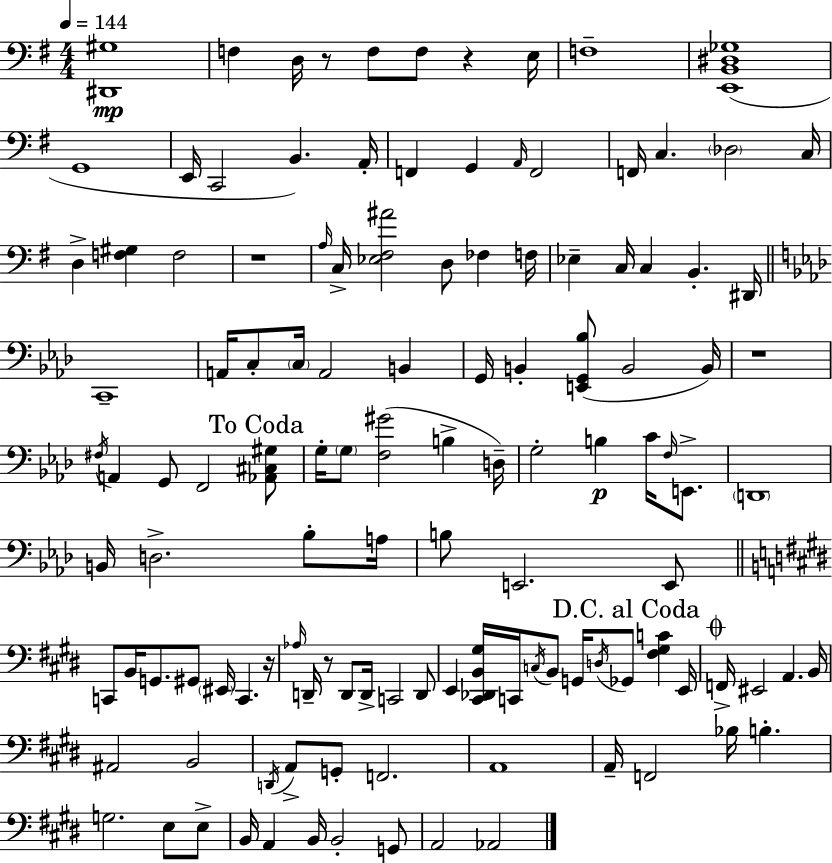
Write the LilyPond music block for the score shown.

{
  \clef bass
  \numericTimeSignature
  \time 4/4
  \key e \minor
  \tempo 4 = 144
  <dis, gis>1\mp | f4 d16 r8 f8 f8 r4 e16 | f1-- | <e, b, dis ges>1( | \break g,1 | e,16 c,2 b,4.) a,16-. | f,4 g,4 \grace { a,16 } f,2 | f,16 c4. \parenthesize des2 c16 | \break d4-> <f gis>4 f2 | r1 | \grace { a16 } c16-> <ees fis ais'>2 d8 fes4 f16 | ees4-- c16 c4 b,4.-. dis,16 | \break \bar "||" \break \key aes \major c,1-- | a,16 c8-. \parenthesize c16 a,2 b,4 | g,16 b,4-. <e, g, bes>8( b,2 b,16) | r1 | \break \acciaccatura { fis16 } a,4 g,8 f,2 <aes, cis gis>8 | \once \override Score.RehearsalMark.break-visibility = #begin-of-line-invisible \once \override Score.RehearsalMark.self-alignment-X = #RIGHT \mark "To Coda" g16-. \parenthesize g8 <f gis'>2( b4-> d16--) | g2-. b4\p c'16 \grace { f16 } e,8.-> | \parenthesize d,1 | \break b,16 d2.-> bes8-. a16 | b8 e,2. e,8 | \bar "||" \break \key e \major c,8 b,16 g,8. gis,8 \parenthesize eis,16 c,4. r16 | \grace { aes16 } d,16-- r8 d,8 d,16-> c,2 d,8 | e,4 <cis, des, b, gis>16 c,16 \acciaccatura { c16 } b,8 g,16 \acciaccatura { d16 } ges,8 <fis gis c'>4 e,16 | \once \override Score.RehearsalMark.break-visibility = #begin-of-line-invisible \once \override Score.RehearsalMark.self-alignment-X = #RIGHT \mark "D.C. al Coda" <>^\markup { \musicglyph "scripts.coda" } f,16-> eis,2 a,4. b,16 | \break ais,2 b,2 | \acciaccatura { d,16 } a,8-> g,8-. f,2. | a,1 | a,16-- f,2 bes16 b4.-. | \break g2. e8 e8-> | b,16 a,4 b,16 b,2-. g,8 | a,2 aes,2 | \bar "|."
}